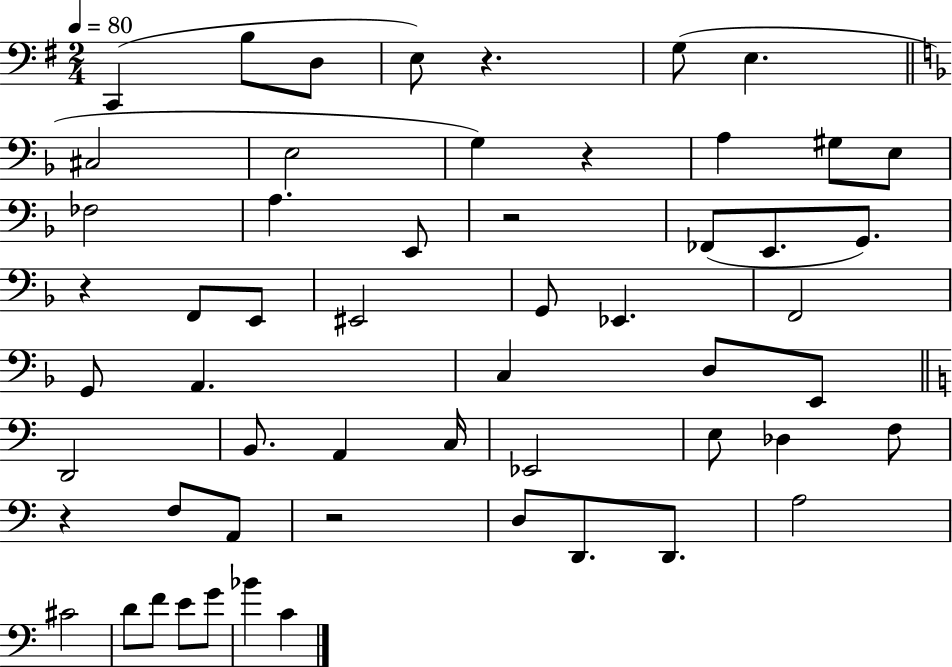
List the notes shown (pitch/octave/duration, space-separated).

C2/q B3/e D3/e E3/e R/q. G3/e E3/q. C#3/h E3/h G3/q R/q A3/q G#3/e E3/e Fb3/h A3/q. E2/e R/h Fb2/e E2/e. G2/e. R/q F2/e E2/e E#2/h G2/e Eb2/q. F2/h G2/e A2/q. C3/q D3/e E2/e D2/h B2/e. A2/q C3/s Eb2/h E3/e Db3/q F3/e R/q F3/e A2/e R/h D3/e D2/e. D2/e. A3/h C#4/h D4/e F4/e E4/e G4/e Bb4/q C4/q